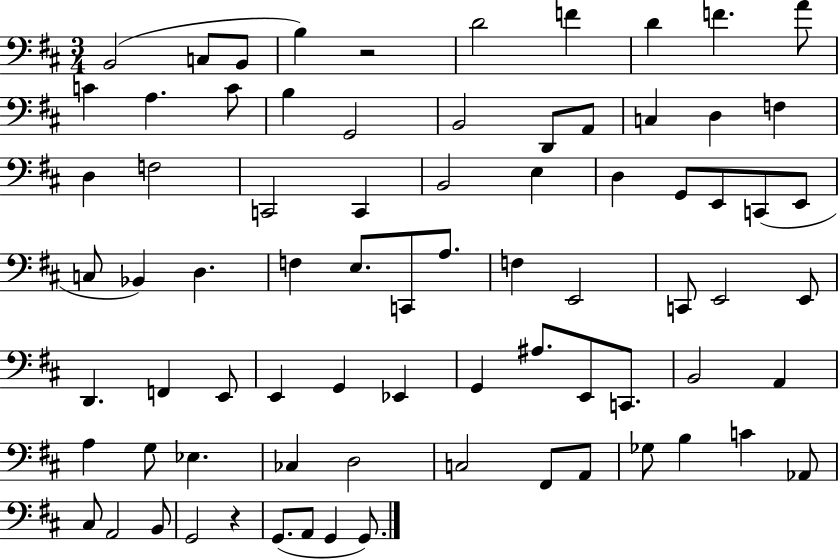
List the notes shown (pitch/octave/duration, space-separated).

B2/h C3/e B2/e B3/q R/h D4/h F4/q D4/q F4/q. A4/e C4/q A3/q. C4/e B3/q G2/h B2/h D2/e A2/e C3/q D3/q F3/q D3/q F3/h C2/h C2/q B2/h E3/q D3/q G2/e E2/e C2/e E2/e C3/e Bb2/q D3/q. F3/q E3/e. C2/e A3/e. F3/q E2/h C2/e E2/h E2/e D2/q. F2/q E2/e E2/q G2/q Eb2/q G2/q A#3/e. E2/e C2/e. B2/h A2/q A3/q G3/e Eb3/q. Cb3/q D3/h C3/h F#2/e A2/e Gb3/e B3/q C4/q Ab2/e C#3/e A2/h B2/e G2/h R/q G2/e. A2/e G2/q G2/e.